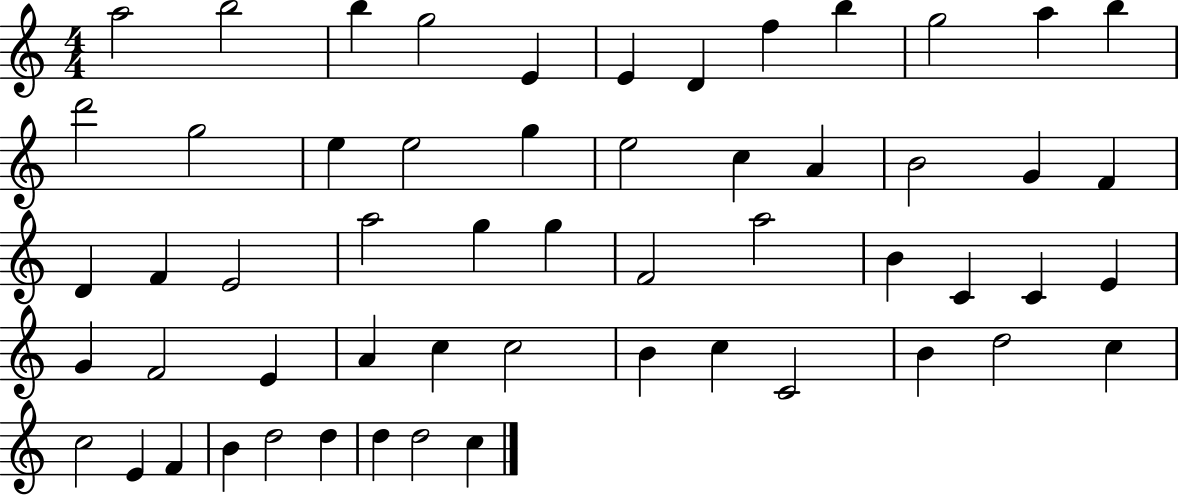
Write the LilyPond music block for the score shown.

{
  \clef treble
  \numericTimeSignature
  \time 4/4
  \key c \major
  a''2 b''2 | b''4 g''2 e'4 | e'4 d'4 f''4 b''4 | g''2 a''4 b''4 | \break d'''2 g''2 | e''4 e''2 g''4 | e''2 c''4 a'4 | b'2 g'4 f'4 | \break d'4 f'4 e'2 | a''2 g''4 g''4 | f'2 a''2 | b'4 c'4 c'4 e'4 | \break g'4 f'2 e'4 | a'4 c''4 c''2 | b'4 c''4 c'2 | b'4 d''2 c''4 | \break c''2 e'4 f'4 | b'4 d''2 d''4 | d''4 d''2 c''4 | \bar "|."
}